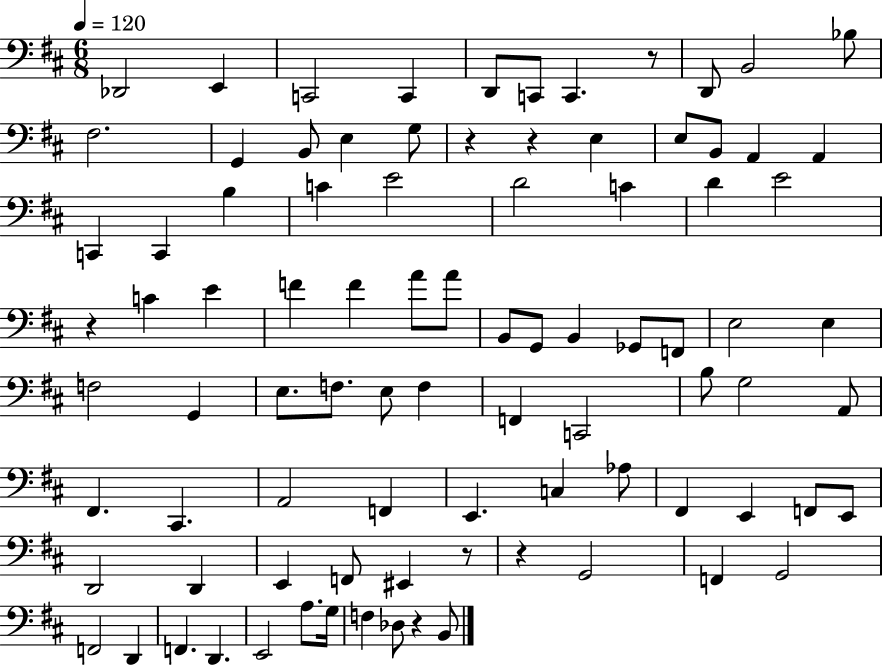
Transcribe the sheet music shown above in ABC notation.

X:1
T:
M:6/8
L:1/8
Q:1/4=120
K:D clef=bass
_D,,4 E,,2 | =C,,4 =C,,2 | D,, =C,, =C,,3 z | D,, B,,4 _B, |
F,6 | G,,2 B,, E,2 G, | z2 z2 E,2 | E, B,, A,,2 A,,2 |
=C,,2 =C,,2 B,2 | =C2 E4 | D4 =C2 | D2 E4 |
z2 =C2 E2 | =F2 =F2 A A | B,, G,, B,,2 _G,, =F,, | E,4 E,2 |
=F,4 G,,2 | E,3/2 =F,3/2 E, =F,2 | =F,,2 =C,,4 | B, G,4 A,, |
F,,3 C,,3 | A,,4 =F,,2 | E,,3 =C,2 _A, | F,,2 E,,2 =F,, E,, |
D,,4 D,,2 | E,,2 =F,, ^E,,2 z | z2 G,,4 | =F,,2 G,,4 |
=F,,4 D,,2 | =F,,3 D,,3 | E,,4 A,3/2 G,/2 | =F,2 _D, z2 B,, |]